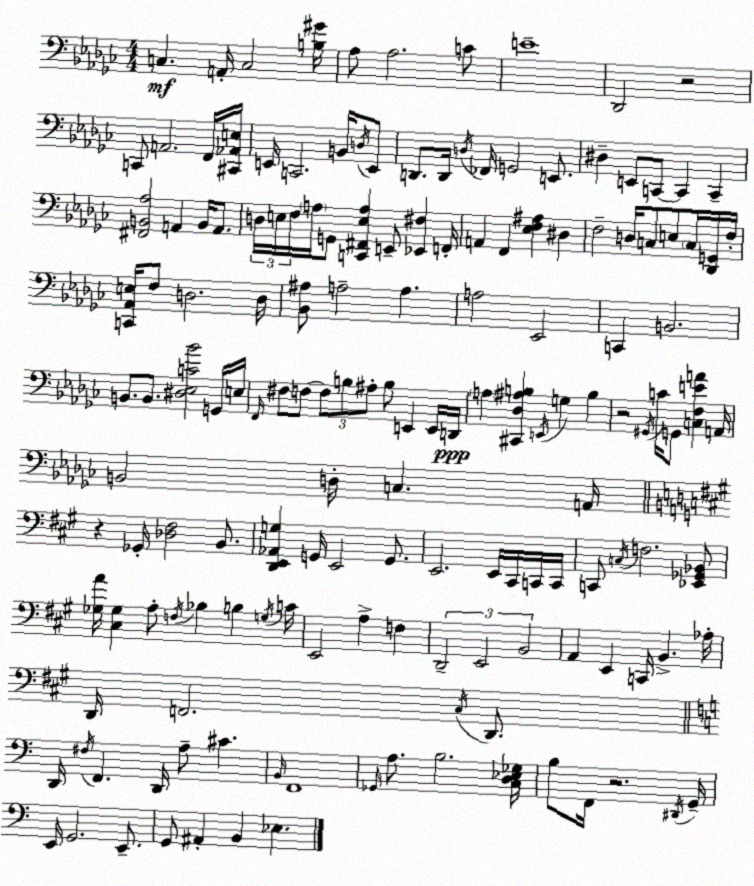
X:1
T:
M:4/4
L:1/8
K:Ebm clef=bass
!mf!=C,3 .=A,,/2 =C,4 [=B,^G]/2 | A, A,6 =C | !tenuto!=E8 | D,,4 z4 |
=C,, =A,,6 F,,/2 [^C,,_A,,=E,]/2 | =E,,/2 =C,,6 =B,,/2 {/=D,/2} =E,, | =D,,3/2 =D,,/2 {/=D,/2} _F,,/2 =G,,4 =E,,3/2 | !tenuto!^D,2 =E,, =C,,- =C,,2 !tenuto!=C,,2 |
[^F,,=B,,A,]4 =A,,2 =B,,/2 =A,,3/2 | (3=D,/2 =E,/2 F,/2 =A,/2 =G,, [=C,,^F,,=E,=A,]2 !tenuto!=E,, [_E,,^F,]2 .=F,,/2 | =A,,2 F,,2 [E,F,^A,]2 ^D,2 | !tenuto!F,4 =D,/2 =C, =E, =C,/2 [_D,,=G,,]/2 .F,/2 |
[=C,,A,,=E,]/2 F, =D,6 =D,/2 | [B,,^A,] !tenuto!=A,4 =A,3 | =A,4 E,,4 | =C,,2 =B,,6 |
=B,,3/2 =B,,3/2 [^D,E,=C_B]4 =G,,/2 =E,/2 | {F,,/2} ^F, =F,- (3=F, =B, .^A, =B, =E,,2 =E,,/2 !ppp!=D,,/2 | =A,2 [^C,,D,^A,=B,]2 {/=E,,/2} =G,2 =B,2 | z4 {/^G,,/2} =C/2 =G,, [=C,F,=E=A]2 =A,,/2 |
=B,,4 .=D,/2 =C,3 =A,,/2 ||
K:A clef=bass
z2 ._G,,/2 [_D,F,]4 B,,3/2 | [D,,E,,_A,,=G,]2 =G,,/2 E,,4 =G,,3/2 | E,,6 E,,/2 C,,/2 =C,,/2 =C,,/2 | =C,, {/=C,/2} =F,6 [_E,,_G,,_B,,] |
[_G,A]/2 [C,_G,]2 .A, {/=F,/2} _B,2 =B,2 {/=G,/2} =C/2 | E,,4 !accent!A,2 =F,2 | (3!tenuto!D,,4 E,,4 B,,4 | A,,2 E,,2 =C,,/2 !accent!B,,3 ._A,/2 |
D,,/2 =F,,6 {/C,/2} D,,3/2 ||
K:C clef=bass
D,,/2 {/^F,/2} =F,,3 D,,/2 !tenuto!A, ^C3 | {B,,/2} F,,8 | {_G,,/2} A,3/2 B,6 [C,D,_E,_G,]/2 | B, F,,/2 z6 {/^D,,/2} !tenuto!G,,/2 |
E,,/2 G,,6 !tenuto!E,,3/2 | G,, .^A,,2 B,,2 _E,3 |]